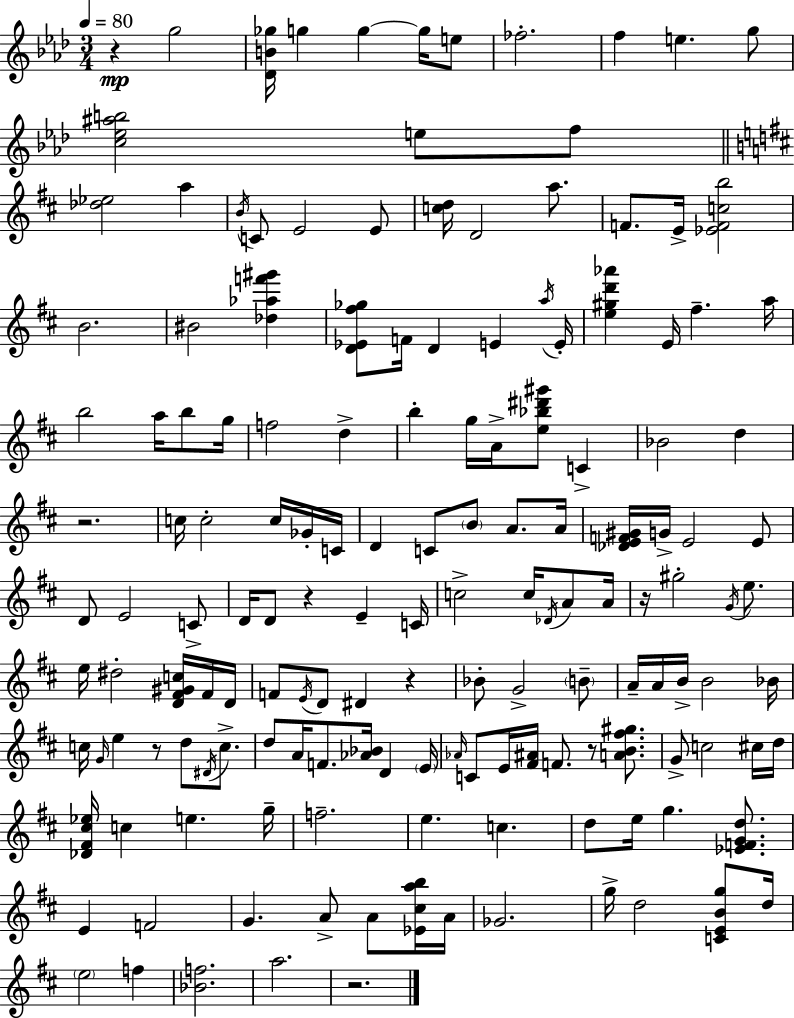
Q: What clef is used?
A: treble